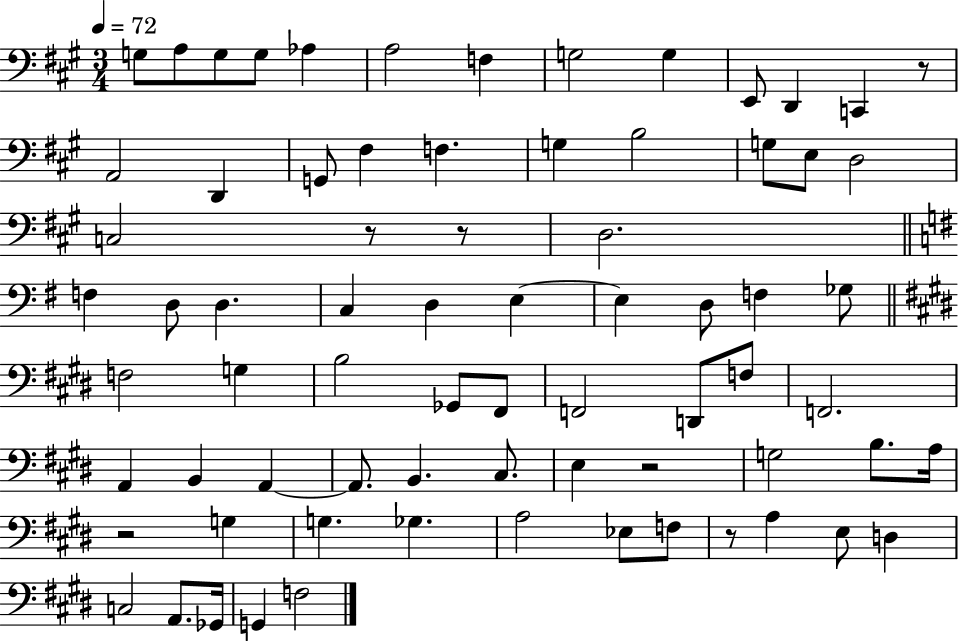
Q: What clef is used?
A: bass